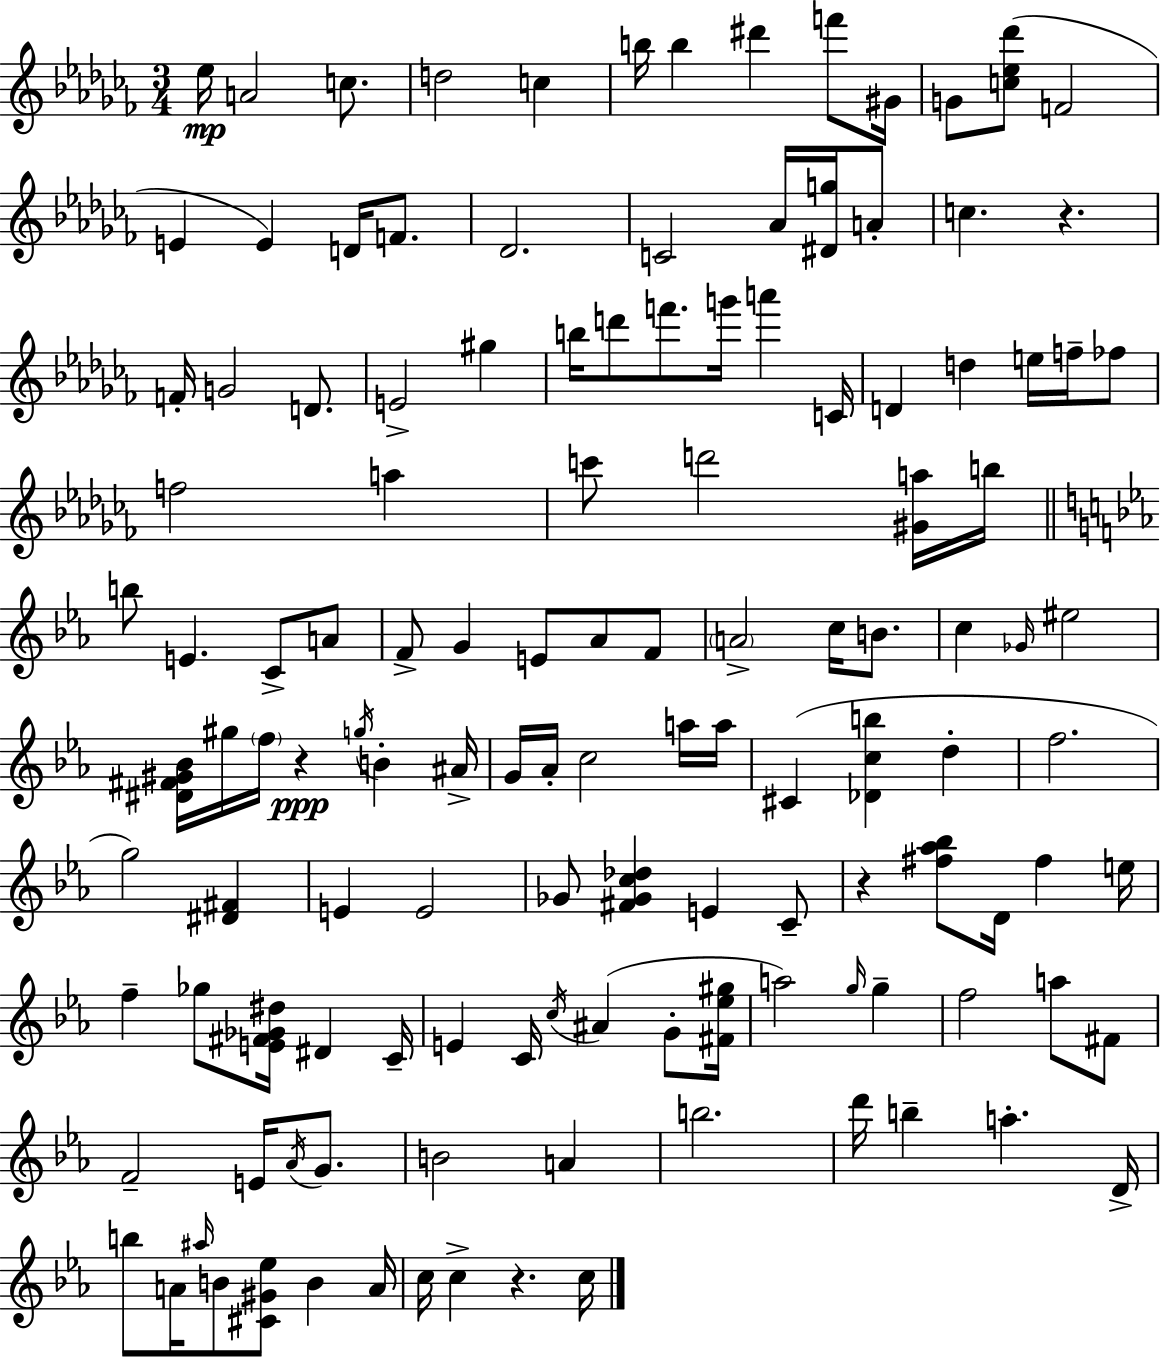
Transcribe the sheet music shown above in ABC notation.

X:1
T:
M:3/4
L:1/8
K:Abm
!mp!e/2 =A4 =c3/2 | =d4 =c2 | =b/2 =b2 ^d'2 =f' ^G/2 | =G ([=ced'] =F4 |
=E2 =E2) =D/2 =F3/2 | D6 | =C4 A/2 [^D=g]/2 .=A | =c3 z3 |
.=F/2 =G4 =D3/2 | !accent!=E4 ^g2 | =b/2 =d' =f'3/2 =g'/2 =a'2 =C/2 | =D2 =d2 =e/2 !tenuto!=f/2 _f |
=f4 =a2 | =c' =d'4 [^G=a]/2 =b/2 ||
K:Cm
=b =E3 !accent!C =A | !accent!F G2 =E A F | !accent!=A4 c/2 =B3/2 | c2 {_G/2} ^e4 |
[^D^F^GB]/2 ^g/2 =f/2 !ppp!z2 {/=g/2} .=B2 !accent!^A/2 | G/2 .A/2 c4 =a/2 =a/2 | (^C2 [_D=c=b]2 .=d2 | f6 |
g4) [^D^F]2 | =E2 =E4 | _G [^F_Gc_d]2 =E2 !tenuto!C | z2 [^fab] D/2 ^f2 =e/2 |
!tenuto!f2 _g [=E^F_G^d]/2 ^D2 !tenuto!C/2 | =E2 C/2 {/c/2} (^A2 .G [^F_e^g]/2 | =a4) {g/2} !tenuto!g2 | f4 =a ^F |
!tenuto!F4 =E/2 {/A/2} G3/2 | =B4 =A2 | =b6 | d'/2 !tenuto!=b2 .=a3 !accent!D/2 |
=b =A/2 {^a/2} =B [^C^Ge] =B2 =A/2 | c/2 !accent!c2 z3 c/2 |]